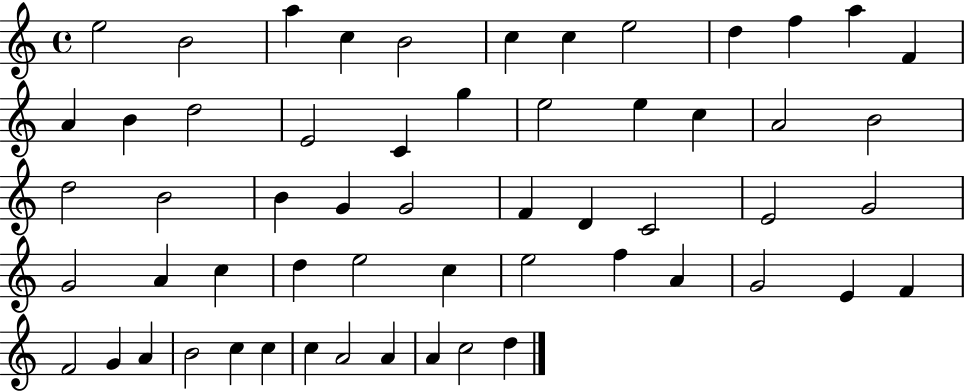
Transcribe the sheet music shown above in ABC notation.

X:1
T:
M:C
L:1/8
K:C
e4 B4 | a2 c2 B4 | c2 c2 e4 | d2 f2 a2 F2 |
A2 B2 d4 | E4 C2 g2 | e4 e2 c2 | A4 B4 |
d4 B4 | B2 G2 G4 | F2 D2 C4 | E4 G4 |
G4 A2 c2 | d2 e4 c2 | e4 f2 A2 | G4 E2 F2 |
F4 G2 A2 | B4 c2 c2 | c2 A4 A2 | A2 c4 d2 |]